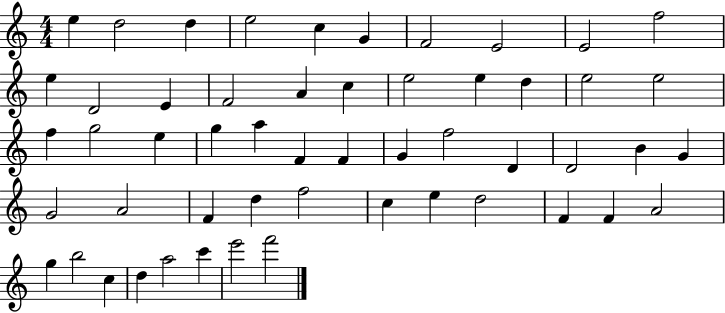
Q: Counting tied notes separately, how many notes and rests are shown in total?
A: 53